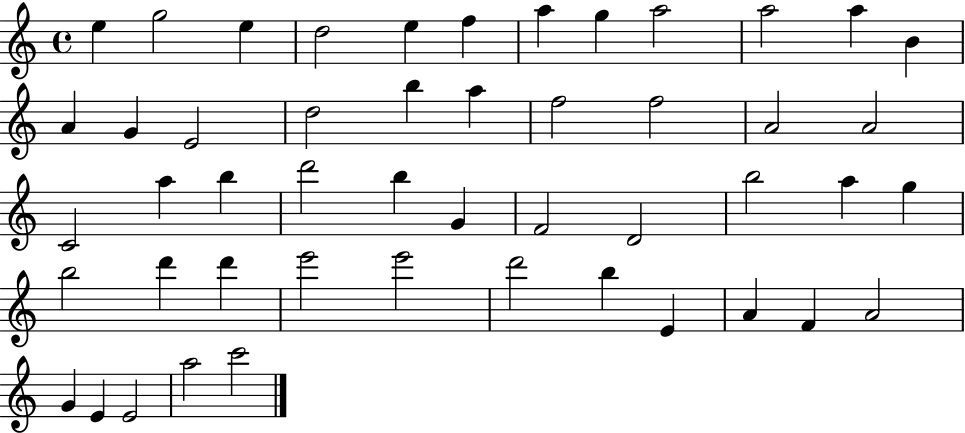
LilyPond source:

{
  \clef treble
  \time 4/4
  \defaultTimeSignature
  \key c \major
  e''4 g''2 e''4 | d''2 e''4 f''4 | a''4 g''4 a''2 | a''2 a''4 b'4 | \break a'4 g'4 e'2 | d''2 b''4 a''4 | f''2 f''2 | a'2 a'2 | \break c'2 a''4 b''4 | d'''2 b''4 g'4 | f'2 d'2 | b''2 a''4 g''4 | \break b''2 d'''4 d'''4 | e'''2 e'''2 | d'''2 b''4 e'4 | a'4 f'4 a'2 | \break g'4 e'4 e'2 | a''2 c'''2 | \bar "|."
}